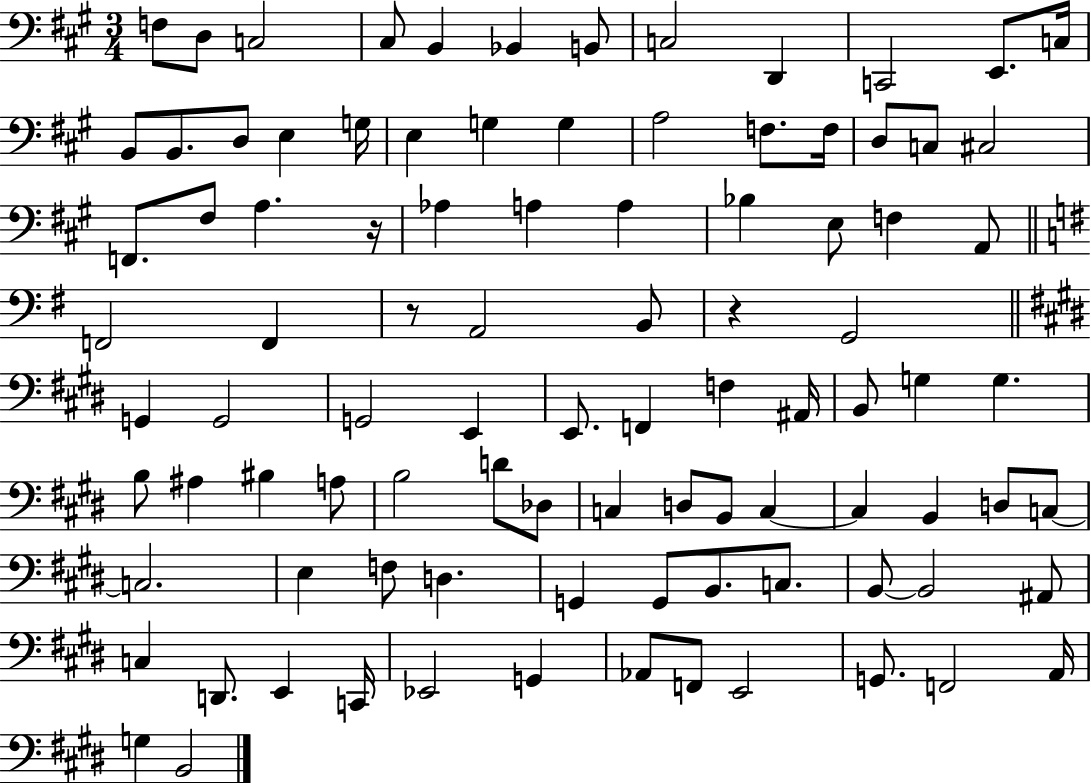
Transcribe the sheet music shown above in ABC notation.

X:1
T:
M:3/4
L:1/8
K:A clef=bass
=F, D, =C,4 | C, B,,2 _B,,2 =B,, | =C,4 D,,2 | =C,,4 E,,3/2 =C,/2 |
B,, B,,3/2 D, E,2 =G,/2 | E,2 =G,2 =G,2 | A,4 =F,3/2 =F,/2 | D, =C, ^C,4 |
=F,,3/2 ^F, A,3 z/2 | _A,2 =A,2 =A,2 | _B,2 E, =F,2 A,, ||
K:G clef=bass
=F,,4 =F,,2 | z A,,4 B,, | z2 G,,4 ||
K:E clef=bass
=G,,2 =G,,4 | =G,,4 E,,2 | E,,3/2 =F,,2 =F,2 ^A,,/2 | B,, =G,2 =G,3 |
B, ^A,2 ^B,2 =A, | B,4 =D _D, | =C,2 =D, B,, =C,2- | =C,2 B,,2 =D, =C,- |
=C,6 | E,2 =F, =D,3 | =G,,2 =G,, B,,3/2 =C,3/2 | B,,- B,,4 ^A,, |
=C,2 =D,,3/2 E,,2 =C,,/2 | _E,,4 =G,,2 | _A,, =F,, E,,4 | =G,,3/2 =F,,4 A,,/2 |
=G,2 B,,4 |]